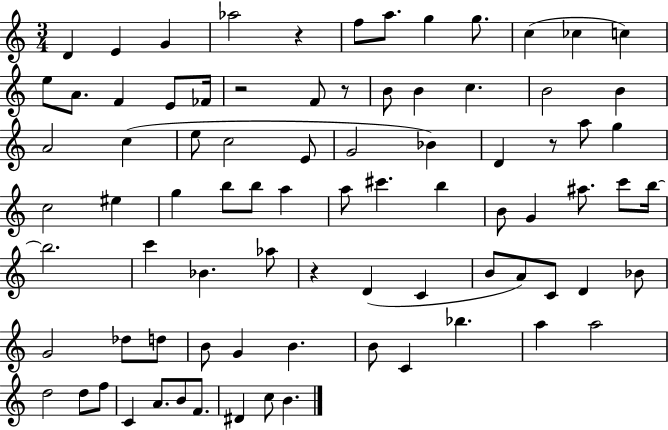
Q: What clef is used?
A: treble